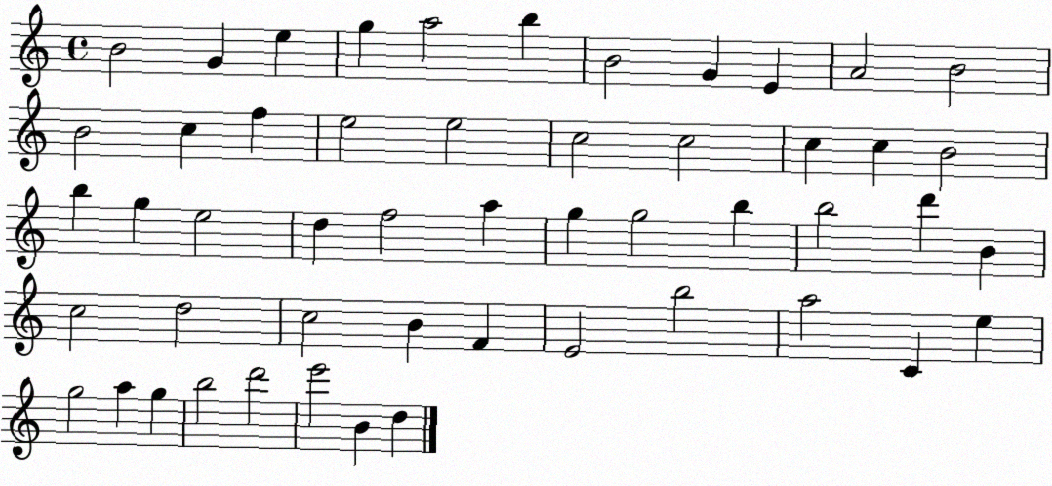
X:1
T:
M:C
L:1/8
K:C
B4 G2 e2 | g2 a4 b2 | B4 G2 E2 | A4 B4 |
B4 c2 f2 | e4 e4 | c4 c4 | c2 c2 B4 |
b2 g2 e4 | d2 f4 a2 | g2 g4 b2 | b4 d'2 B2 |
c4 d4 | c4 B2 F2 | E4 b4 | a4 C2 e2 |
g4 a2 g2 | b4 d'4 | e'4 B2 d2 |]